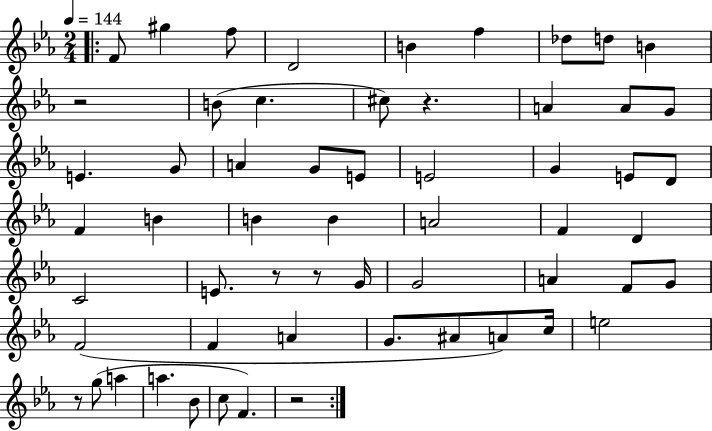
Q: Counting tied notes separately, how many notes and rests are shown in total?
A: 58